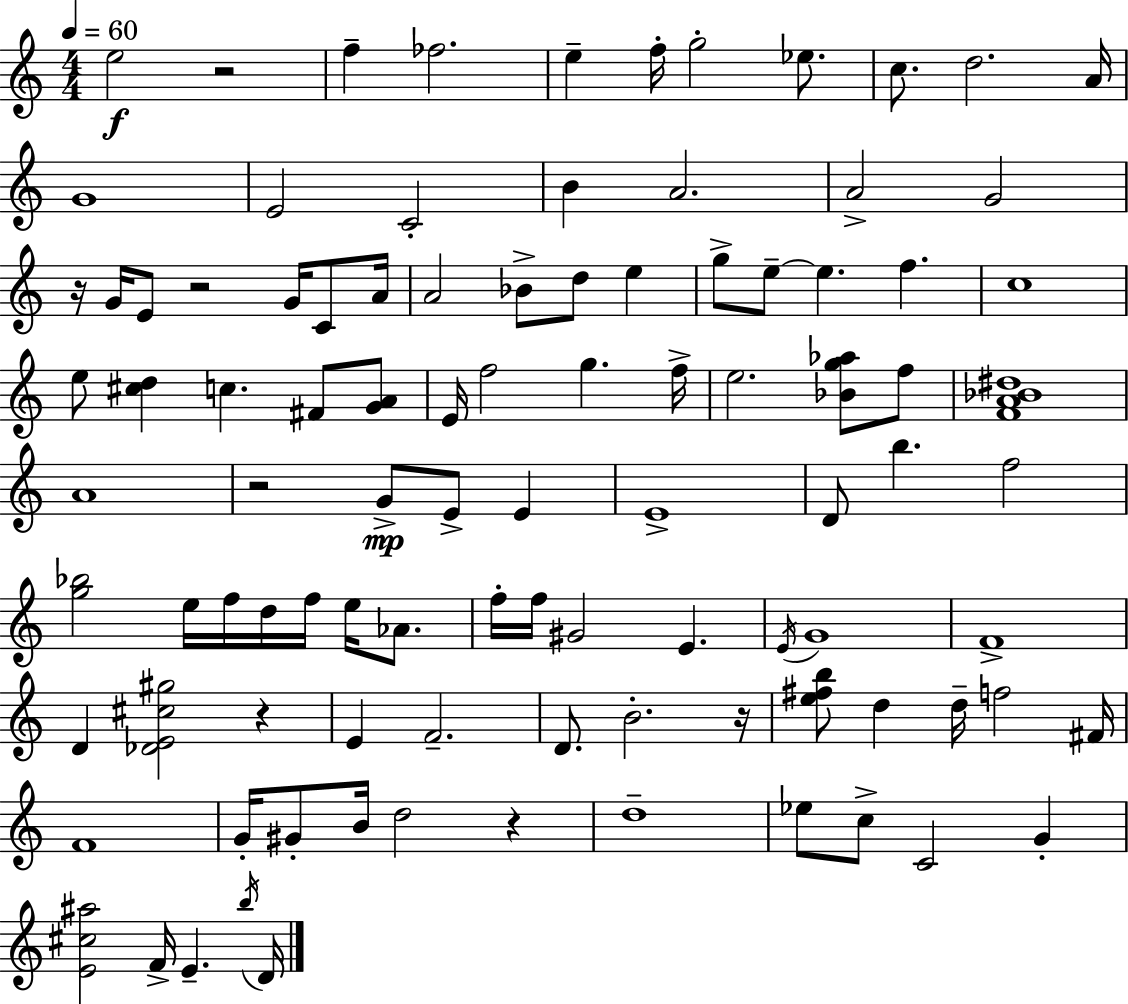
{
  \clef treble
  \numericTimeSignature
  \time 4/4
  \key c \major
  \tempo 4 = 60
  e''2\f r2 | f''4-- fes''2. | e''4-- f''16-. g''2-. ees''8. | c''8. d''2. a'16 | \break g'1 | e'2 c'2-. | b'4 a'2. | a'2-> g'2 | \break r16 g'16 e'8 r2 g'16 c'8 a'16 | a'2 bes'8-> d''8 e''4 | g''8-> e''8--~ e''4. f''4. | c''1 | \break e''8 <cis'' d''>4 c''4. fis'8 <g' a'>8 | e'16 f''2 g''4. f''16-> | e''2. <bes' g'' aes''>8 f''8 | <f' a' bes' dis''>1 | \break a'1 | r2 g'8->\mp e'8-> e'4 | e'1-> | d'8 b''4. f''2 | \break <g'' bes''>2 e''16 f''16 d''16 f''16 e''16 aes'8. | f''16-. f''16 gis'2 e'4. | \acciaccatura { e'16 } g'1 | f'1-> | \break d'4 <des' e' cis'' gis''>2 r4 | e'4 f'2.-- | d'8. b'2.-. r16 | <e'' fis'' b''>8 d''4 d''16-- f''2 fis'16 | \break f'1 | g'16-. gis'8-. b'16 d''2 r4 | d''1-- | ees''8 c''8-> c'2 g'4-. | \break <e' cis'' ais''>2 f'16-> e'4.-- \acciaccatura { b''16 } d'16 | \bar "|."
}